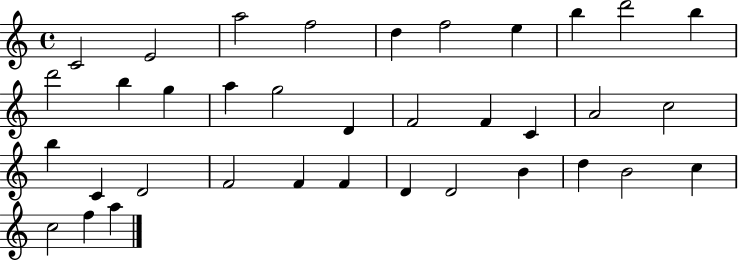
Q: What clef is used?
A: treble